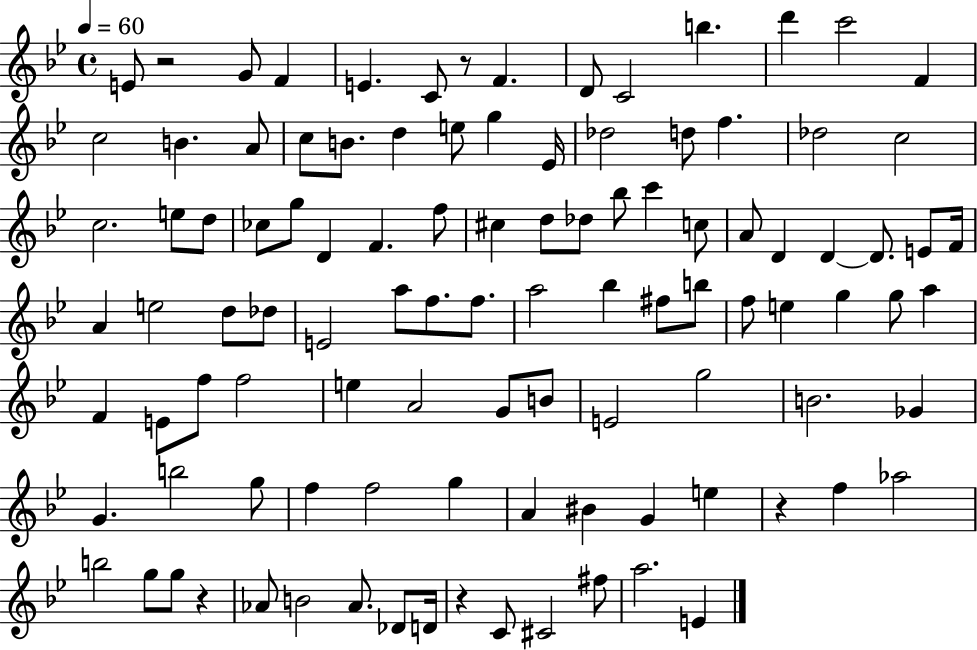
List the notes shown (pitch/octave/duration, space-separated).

E4/e R/h G4/e F4/q E4/q. C4/e R/e F4/q. D4/e C4/h B5/q. D6/q C6/h F4/q C5/h B4/q. A4/e C5/e B4/e. D5/q E5/e G5/q Eb4/s Db5/h D5/e F5/q. Db5/h C5/h C5/h. E5/e D5/e Cb5/e G5/e D4/q F4/q. F5/e C#5/q D5/e Db5/e Bb5/e C6/q C5/e A4/e D4/q D4/q D4/e. E4/e F4/s A4/q E5/h D5/e Db5/e E4/h A5/e F5/e. F5/e. A5/h Bb5/q F#5/e B5/e F5/e E5/q G5/q G5/e A5/q F4/q E4/e F5/e F5/h E5/q A4/h G4/e B4/e E4/h G5/h B4/h. Gb4/q G4/q. B5/h G5/e F5/q F5/h G5/q A4/q B#4/q G4/q E5/q R/q F5/q Ab5/h B5/h G5/e G5/e R/q Ab4/e B4/h Ab4/e. Db4/e D4/s R/q C4/e C#4/h F#5/e A5/h. E4/q